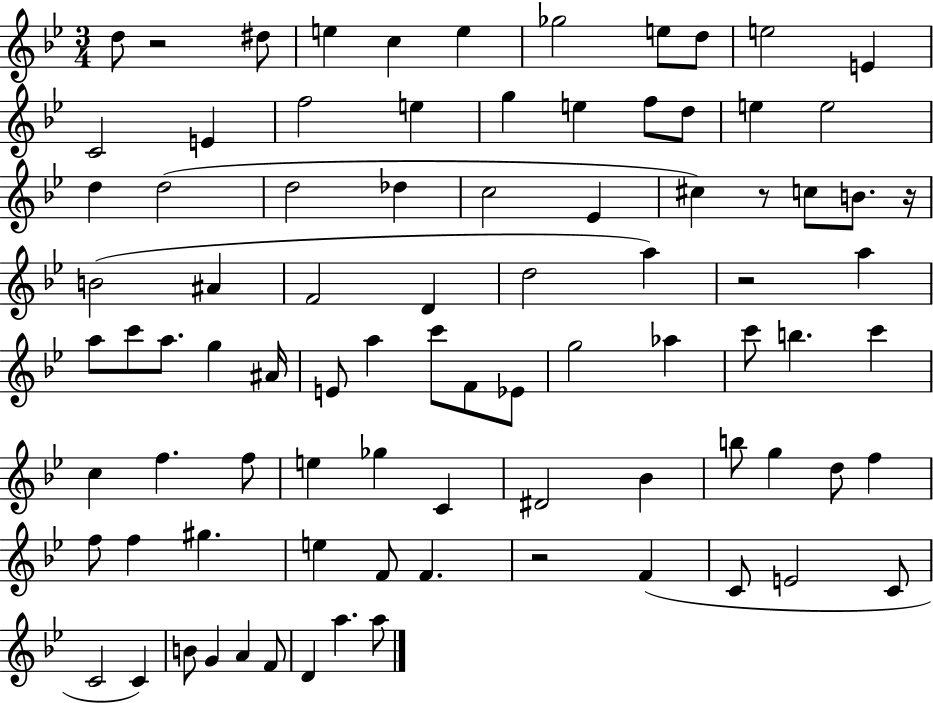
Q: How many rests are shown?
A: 5